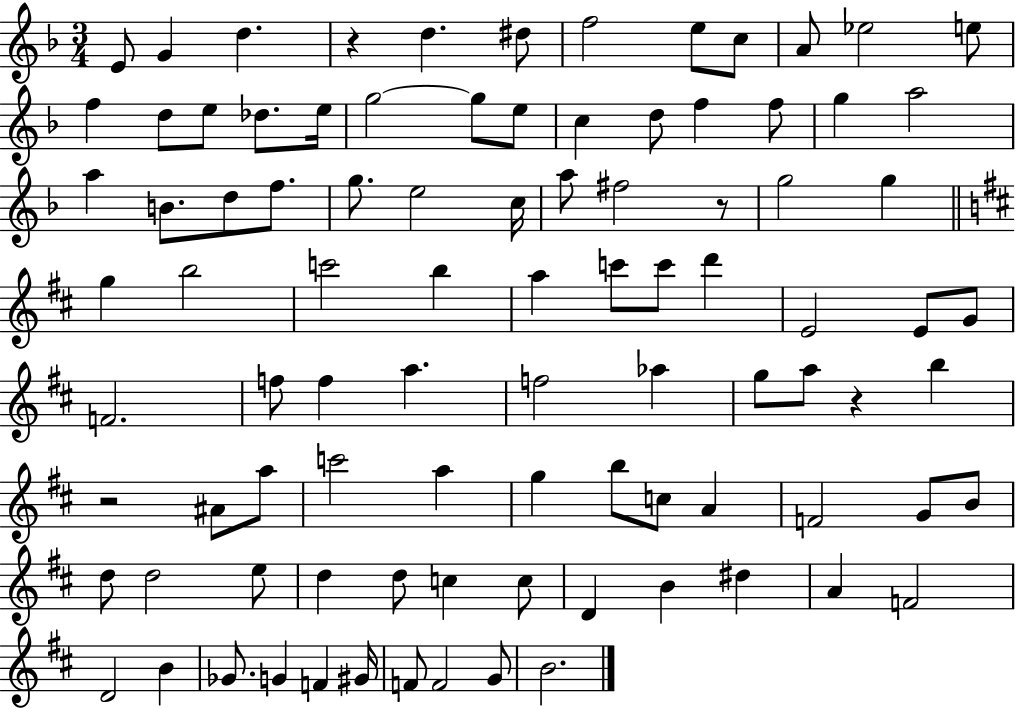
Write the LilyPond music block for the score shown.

{
  \clef treble
  \numericTimeSignature
  \time 3/4
  \key f \major
  e'8 g'4 d''4. | r4 d''4. dis''8 | f''2 e''8 c''8 | a'8 ees''2 e''8 | \break f''4 d''8 e''8 des''8. e''16 | g''2~ g''8 e''8 | c''4 d''8 f''4 f''8 | g''4 a''2 | \break a''4 b'8. d''8 f''8. | g''8. e''2 c''16 | a''8 fis''2 r8 | g''2 g''4 | \break \bar "||" \break \key b \minor g''4 b''2 | c'''2 b''4 | a''4 c'''8 c'''8 d'''4 | e'2 e'8 g'8 | \break f'2. | f''8 f''4 a''4. | f''2 aes''4 | g''8 a''8 r4 b''4 | \break r2 ais'8 a''8 | c'''2 a''4 | g''4 b''8 c''8 a'4 | f'2 g'8 b'8 | \break d''8 d''2 e''8 | d''4 d''8 c''4 c''8 | d'4 b'4 dis''4 | a'4 f'2 | \break d'2 b'4 | ges'8. g'4 f'4 gis'16 | f'8 f'2 g'8 | b'2. | \break \bar "|."
}